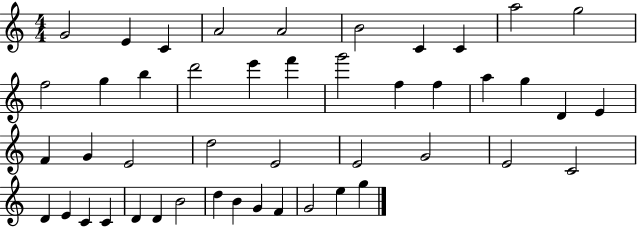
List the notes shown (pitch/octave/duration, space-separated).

G4/h E4/q C4/q A4/h A4/h B4/h C4/q C4/q A5/h G5/h F5/h G5/q B5/q D6/h E6/q F6/q G6/h F5/q F5/q A5/q G5/q D4/q E4/q F4/q G4/q E4/h D5/h E4/h E4/h G4/h E4/h C4/h D4/q E4/q C4/q C4/q D4/q D4/q B4/h D5/q B4/q G4/q F4/q G4/h E5/q G5/q